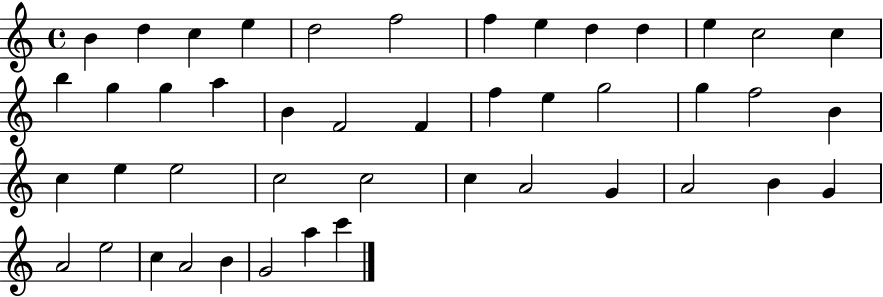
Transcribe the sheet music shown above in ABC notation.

X:1
T:
M:C
L:1/8
K:C
B2 d2 c2 e2 | d4 f4 | f2 e2 d2 d2 | e2 c4 c2 |
b2 g2 g2 a2 | B2 F4 F2 | f2 e2 g4 | g2 f4 B2 |
c2 e2 e4 | c4 c4 | c2 A4 G2 | A4 B2 G2 |
A4 e4 | c2 A4 B2 | G4 a2 c'2 |]